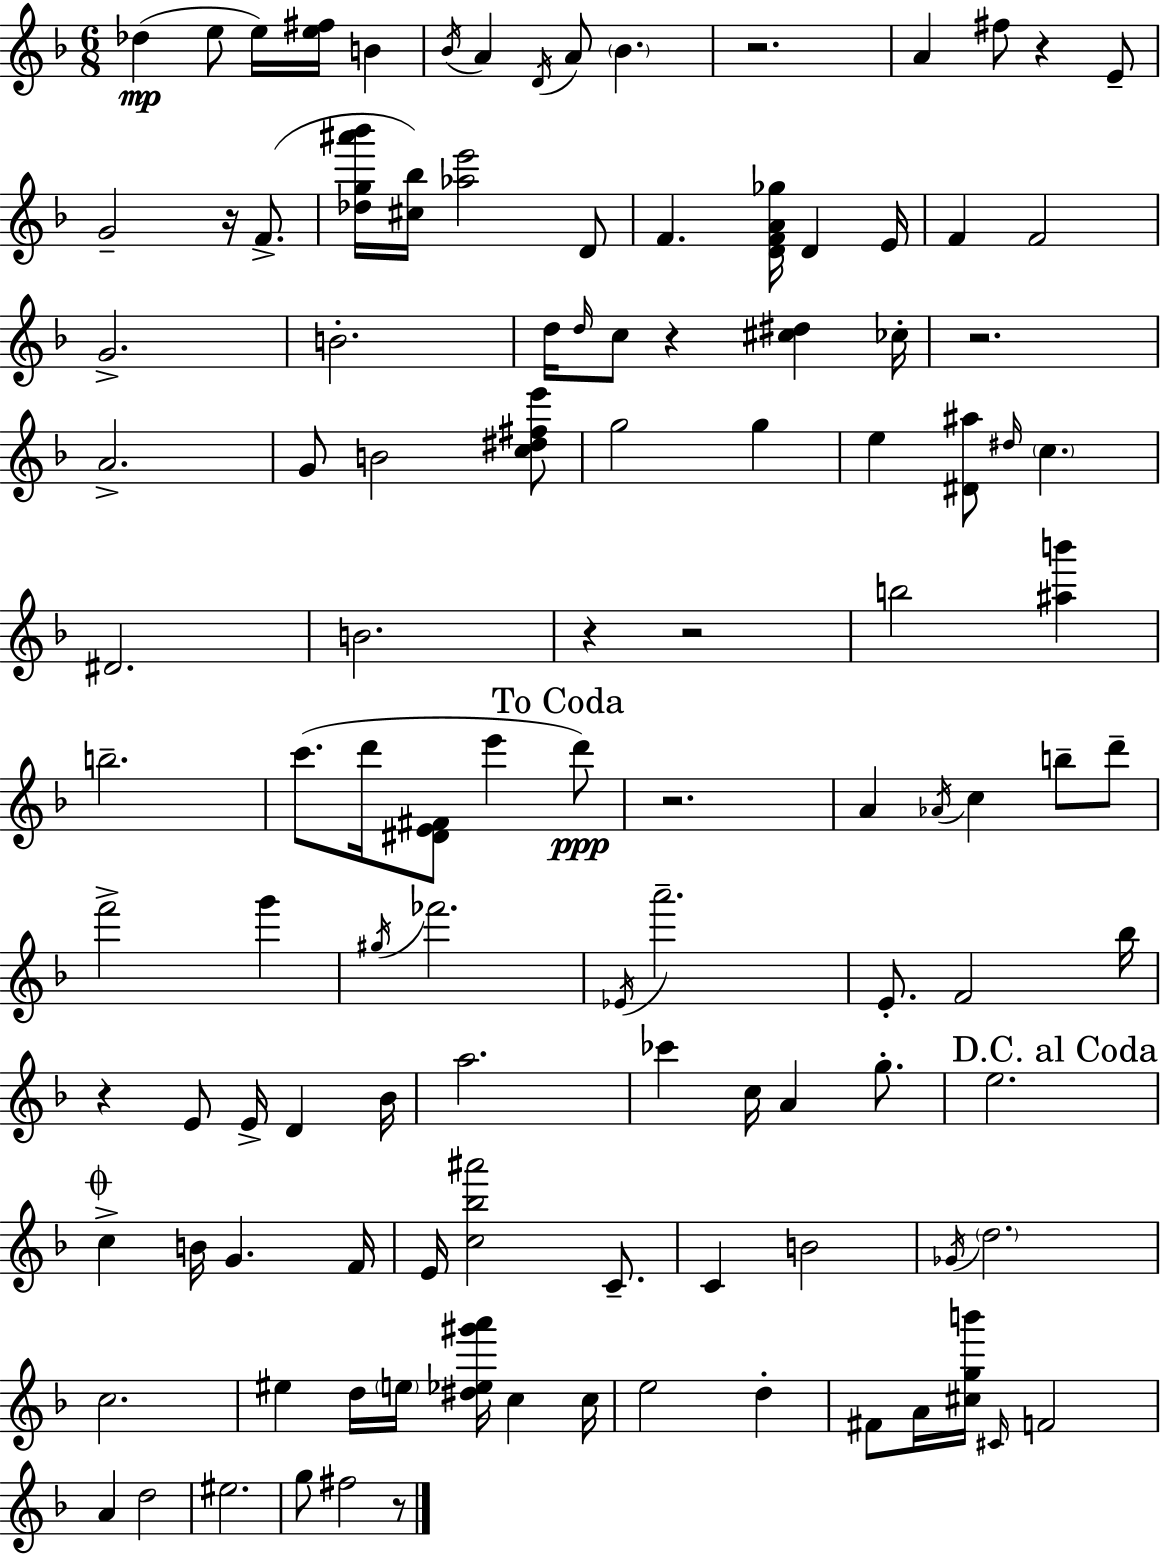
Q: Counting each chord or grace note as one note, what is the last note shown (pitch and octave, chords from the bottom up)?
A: F#5